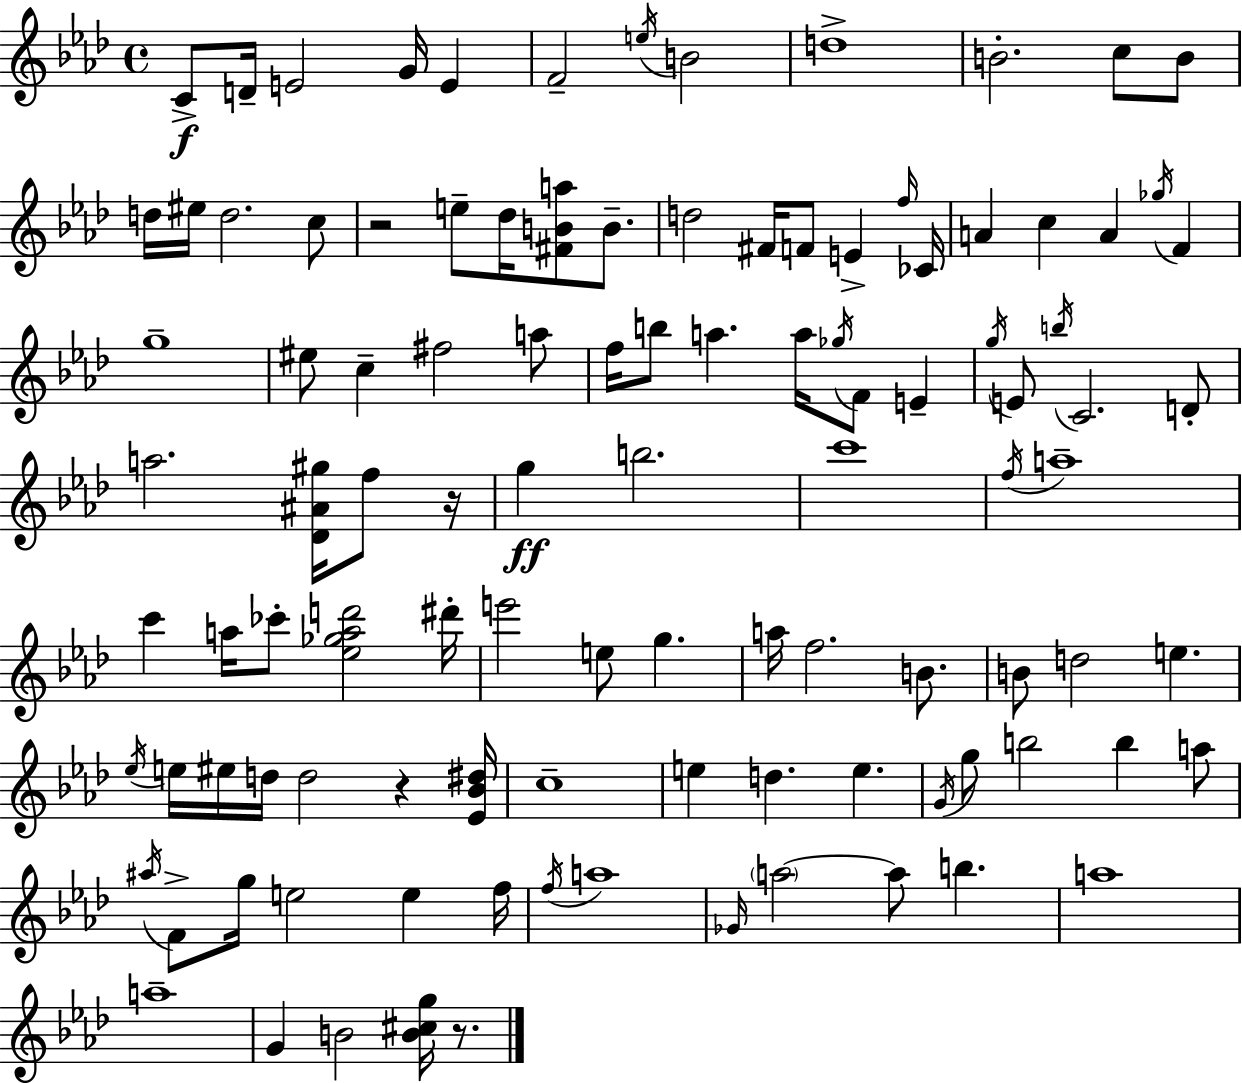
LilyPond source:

{
  \clef treble
  \time 4/4
  \defaultTimeSignature
  \key aes \major
  c'8->\f d'16-- e'2 g'16 e'4 | f'2-- \acciaccatura { e''16 } b'2 | d''1-> | b'2.-. c''8 b'8 | \break d''16 eis''16 d''2. c''8 | r2 e''8-- des''16 <fis' b' a''>8 b'8.-- | d''2 fis'16 f'8 e'4-> \grace { f''16 } ces'16 | a'4 c''4 a'4 \acciaccatura { ges''16 } f'4 | \break g''1-- | eis''8 c''4-- fis''2 a''8 | f''16 b''8 a''4. a''16 \acciaccatura { ges''16 } f'8 e'4-- | \acciaccatura { g''16 } e'8 \acciaccatura { b''16 } c'2. d'8-. | \break a''2. <des' ais' gis''>16 f''8 r16 | g''4\ff b''2. | c'''1 | \acciaccatura { f''16 } a''1-- | \break c'''4 a''16 ces'''8-. <ees'' ges'' a'' d'''>2 dis'''16-. | e'''2 e''8 g''4. | a''16 f''2. b'8. | b'8 d''2 e''4. | \break \acciaccatura { ees''16 } e''16 eis''16 d''16 d''2 r4 <ees' bes' dis''>16 | c''1-- | e''4 d''4. e''4. | \acciaccatura { g'16 } g''8 b''2 b''4 a''8 | \break \acciaccatura { ais''16 } f'8-> g''16 e''2 e''4 f''16 | \acciaccatura { f''16 } a''1 | \grace { ges'16 } \parenthesize a''2~ a''8 b''4. | a''1 | \break a''1-- | g'4 b'2 <b' cis'' g''>16 r8. | \bar "|."
}